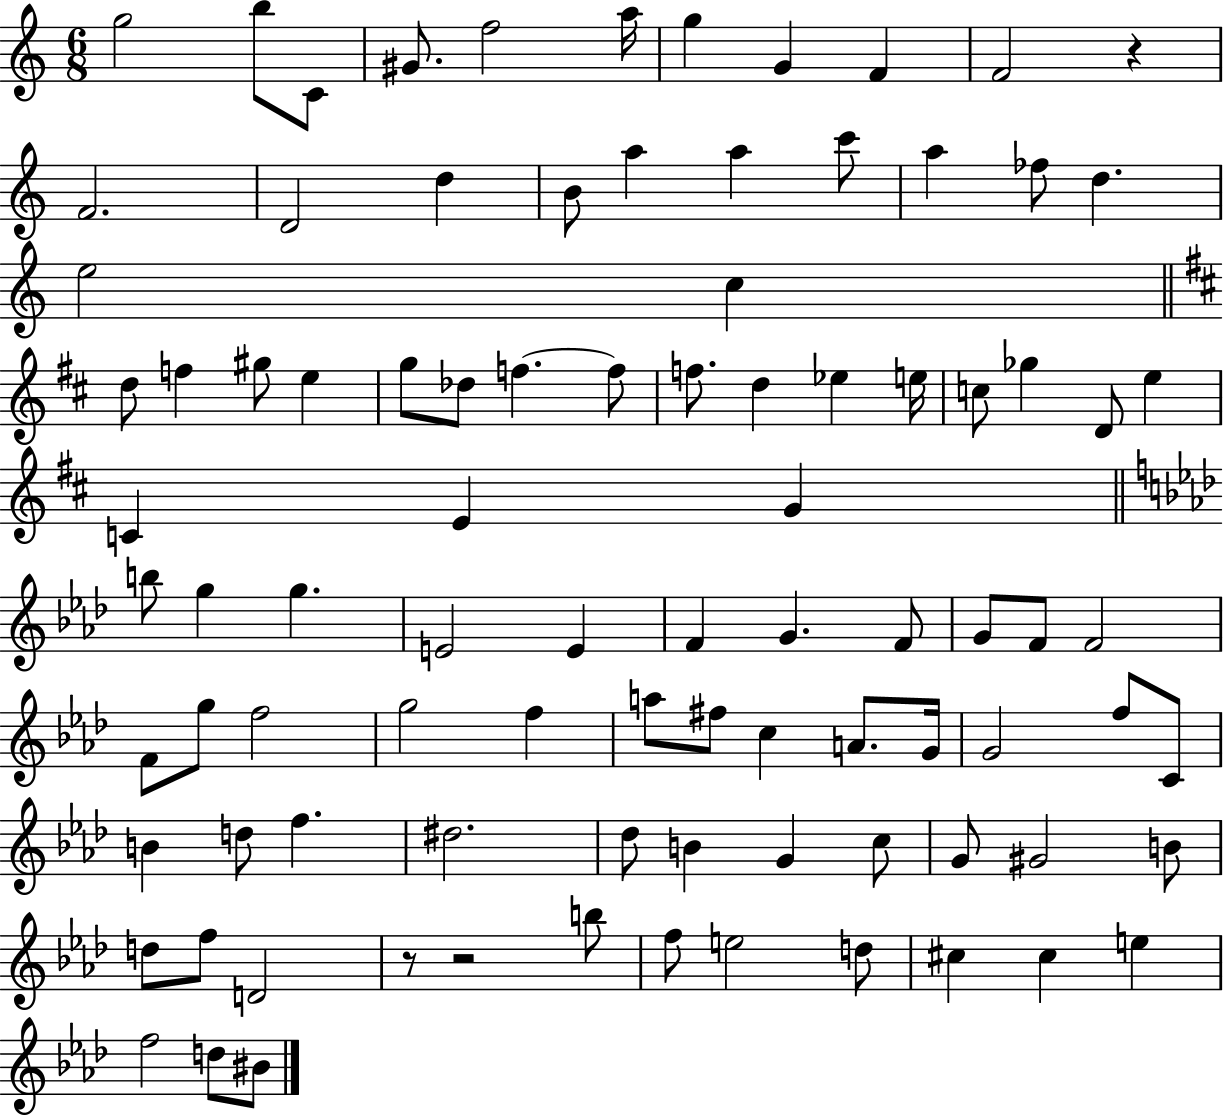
X:1
T:
M:6/8
L:1/8
K:C
g4 b C | ^G3/2 f4 a/2 | g2 G2 F2 | F4 z2 |
F6 | D4 d2 | B a2 a2 c' | a2 _f d3 |
e4 c2 ||
K:Bm
d =f2 ^g e2 | g _d =f3- =f | =f3/2 d2 _e2 =e/2 | =c _g2 D e2 |
=C2 E2 G2 ||
K:Fm
=b g2 g3 | =E4 =E2 | F2 G3 F | G F F4 |
F g f4 | g4 f2 | =a ^f c2 =A3/2 G/2 | G4 f C |
=B2 =d f3 | ^d6 | d =B2 G2 c | G ^G4 =B |
=d f =D4 | z z4 =b | f =e4 =d | ^c2 ^c2 =e2 |
f4 =d ^B |]